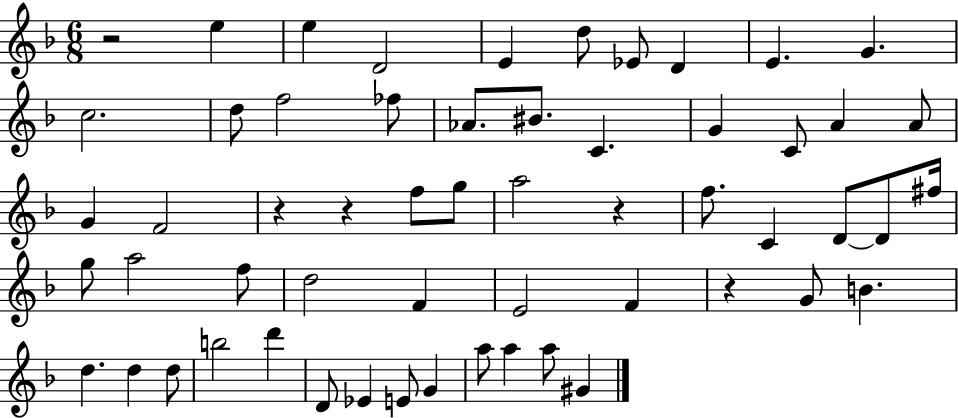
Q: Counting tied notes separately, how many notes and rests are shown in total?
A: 57